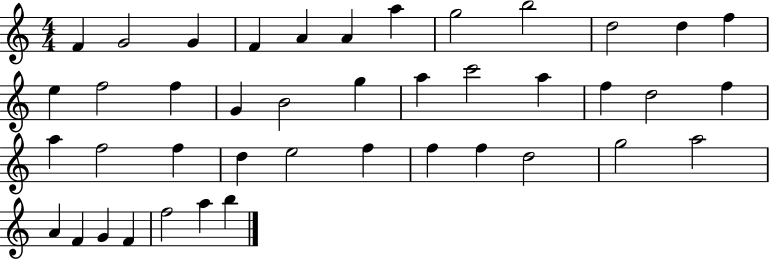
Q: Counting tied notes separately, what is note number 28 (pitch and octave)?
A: D5